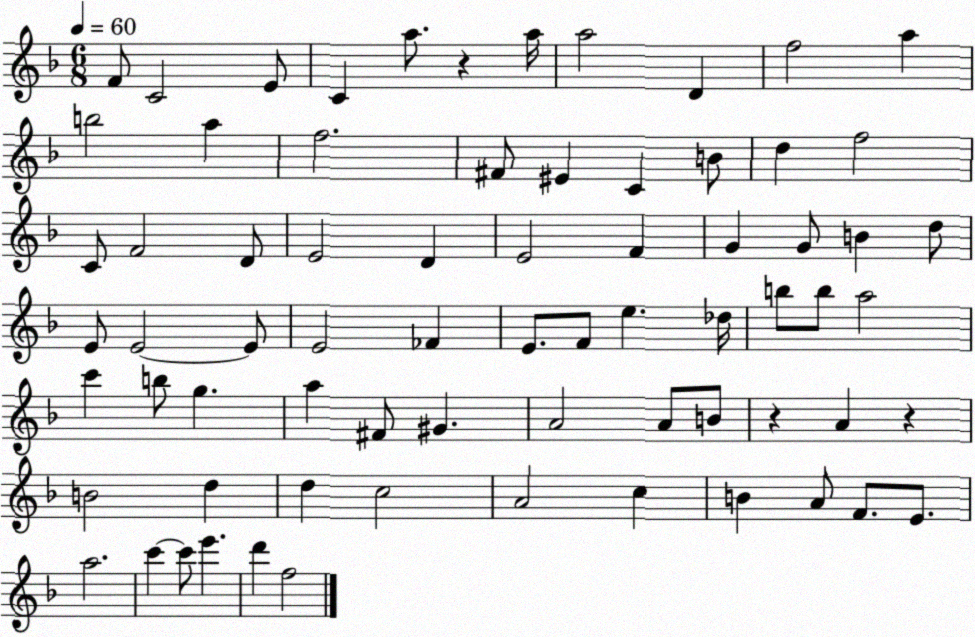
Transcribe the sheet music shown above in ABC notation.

X:1
T:
M:6/8
L:1/8
Q:1/4=60
K:F
F C4 E | C2 a3/2 z2 a/2 | a4 D2 | f4 a2 |
=b4 a2 | f6 | ^F ^E2 C2 =B | d2 f4 |
C F4 D | E4 D2 | E4 F2 | G2 G =B2 d |
E E4- E | E4 _F2 | E3/2 F e3 _d/2 | =b =b a4 |
c'2 =b g3 | a2 ^F ^G3 | A4 A =B | z2 A2 z2 |
=B4 d2 | d2 c4 | A4 c2 | =B2 A F3/2 E3/2 |
a6 | c'2- c' e'3 | d'2 f4 |]